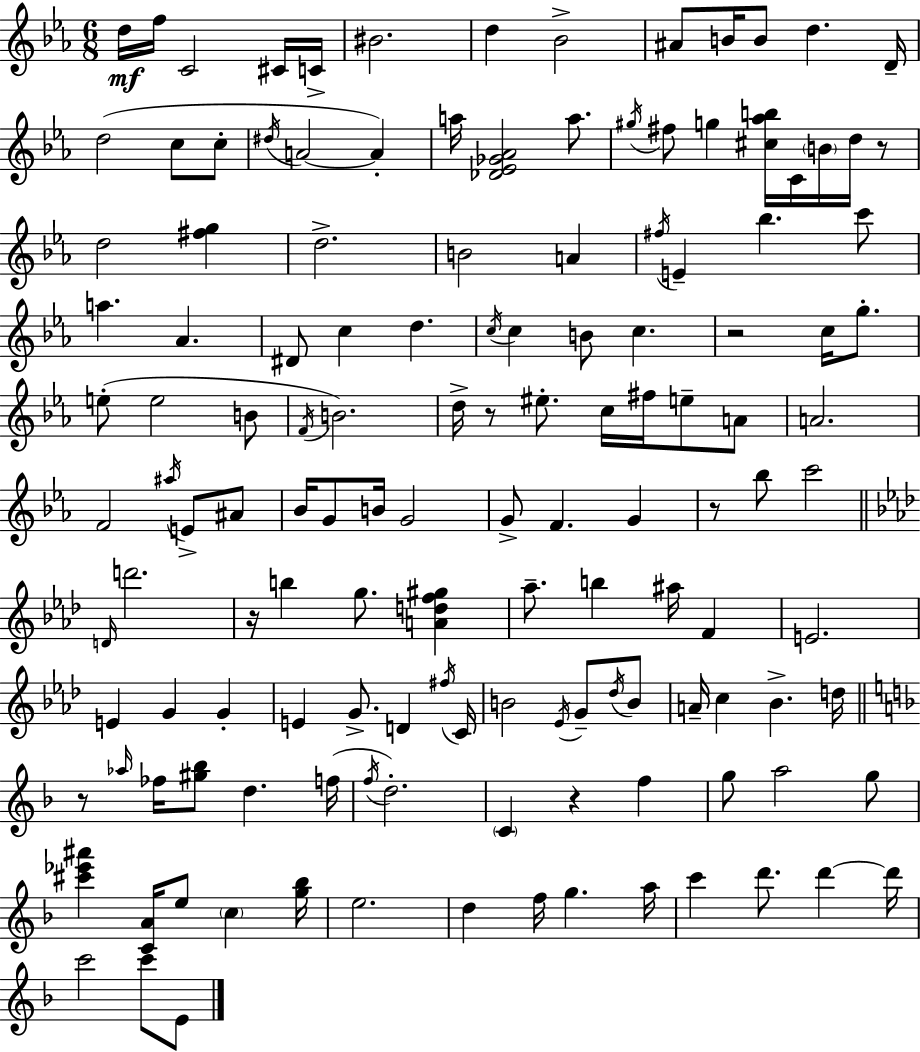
X:1
T:
M:6/8
L:1/8
K:Eb
!mf!d/2 f/2 C4 ^C/2 !accent!=C/2 | ^B6 | d2 !accent!B4 | ^A =B/2 =B d3 !tenuto!D/2 |
(d4 c .c | {/^d/2} =A4- .=A2) | =a/2 [_DE_G_A]4 =a3/2 | {/^g/2} ^f =g2 [^ca=b]/2 =C/2 =B/2 d/2 z |
d4 [^fg]2 | !accent!d6 | =B4 =A2 | {/^f/2} !tenuto!=E2 b3 c' |
=a3 _A3 | ^D c2 =d3 | {/c/2} c2 =B c3 | z4 c/2 .g3/2 |
(.=e =e4 =B | {/F/2} =B6) | !accent!d/2 z .^e3/2 c/2 ^f/2 !tenuto!=e =A | =A6 |
F4 {/^a/2} !accent!=E ^A | B/2 G =B/2 G4 | !accent!G F3 G2 | z b c'4 ||
K:Ab
{=D/2} =d'6 | z/2 =b2 g3/2 [=A=df^g]2 | !tenuto!a3/2 =b2 ^a/2 F2 | =E6 |
=E2 G2 .G2 | =E2 !accent!G3/2 =D2 {/^f/2} C/2 | =B4 {/E/2} !tenuto!G {/d/2} =B | !tenuto!=A/2 c2 !accent!B3 =d/2 ||
K:F
z {_a/2} _f/2 [^gb] d3 (=f/2 | {/f/2} .d6) | C2 z2 f2 | g a4 g |
[^c'_e'^a']2 [=C=A]/2 =e =c2 [gb]/2 | e6 | d2 f/2 g3 a/2 | c'2 d'3/2 d'2- d'/2 |
c'4 c' E |]